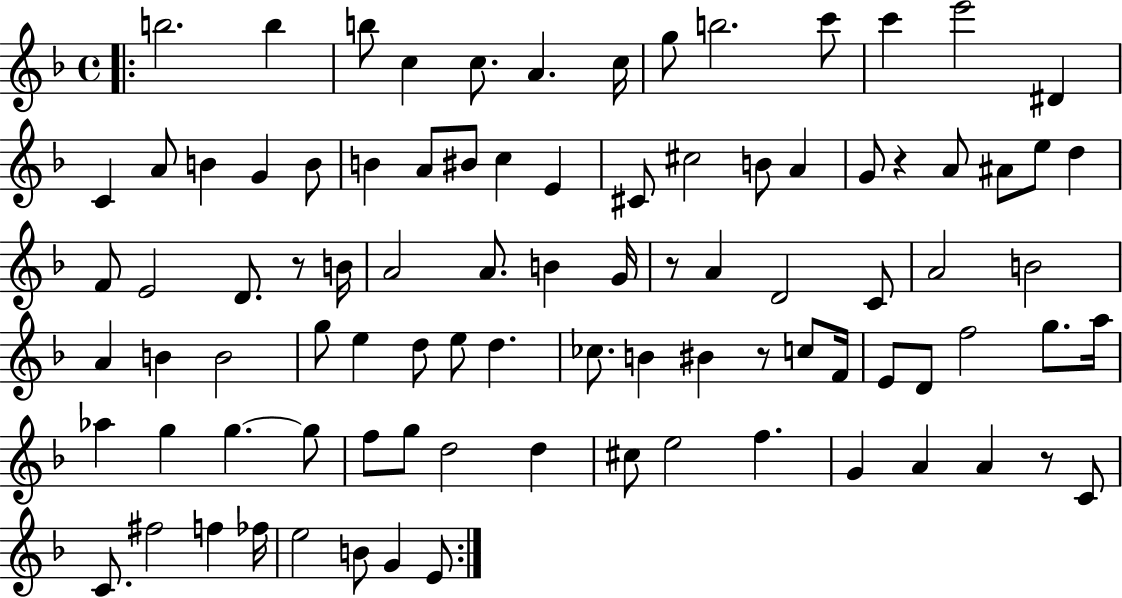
X:1
T:
M:C
L:1/8
K:F
|: =b6 =b2 | =b c2 c3/2 A3 c/2 | g =b6 c' | c'2 e'4 ^D2 |
C2 A =B2 G2 =B | =B2 A ^B c2 E2 | ^C ^c4 =B A2 | G z2 A ^A e d2 |
F E4 D3/2 z =B/2 | A4 A3/2 =B2 G/2 | z A2 D4 C | A4 =B4 |
A2 =B2 =B4 | g e2 d e d3 | _c3/2 =B2 ^B2 z =c F/2 | E D f4 g3/2 a/2 |
_a2 g2 g3- g | f g d4 d2 | ^c e4 f3 | G2 A2 A2 z C |
C3/2 ^f4 =f2 _f/2 | e4 =B G2 E :|